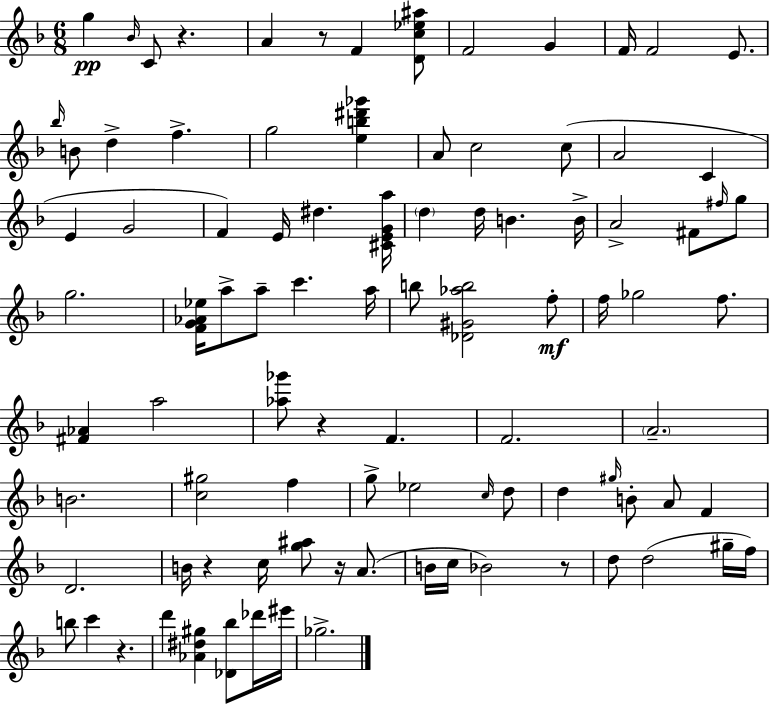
{
  \clef treble
  \numericTimeSignature
  \time 6/8
  \key d \minor
  g''4\pp \grace { bes'16 } c'8 r4. | a'4 r8 f'4 <d' c'' ees'' ais''>8 | f'2 g'4 | f'16 f'2 e'8. | \break \grace { bes''16 } b'8 d''4-> f''4.-> | g''2 <e'' b'' dis''' ges'''>4 | a'8 c''2 c''8( | a'2 c'4 | \break e'4 g'2 | f'4) e'16 dis''4. <cis' e' g' a''>16 | \parenthesize d''4 d''16 b'4. b'16-> | a'2-> fis'8 \grace { fis''16 } g''8 | \break g''2. | <f' g' aes' ees''>16 a''8-> a''8-- c'''4. a''16 | b''8 <des' gis' aes'' b''>2 f''8-.\mf | f''16 ges''2 f''8. | \break <fis' aes'>4 a''2 | <aes'' ges'''>8 r4 f'4. | f'2. | \parenthesize a'2.-- | \break b'2. | <c'' gis''>2 f''4 | g''8-> ees''2 \grace { c''16 } d''8 | d''4 \grace { gis''16 } b'8-. a'8 f'4 | \break d'2. | b'16 r4 c''16 <g'' ais''>8 r16 a'8.( | b'16 c''16 bes'2) r8 | d''8 d''2( gis''16-- f''16) | \break b''8 c'''4 r4. | d'''4 <aes' dis'' gis''>4 <des' bes''>8 des'''16 eis'''16 | ges''2.-> | \bar "|."
}